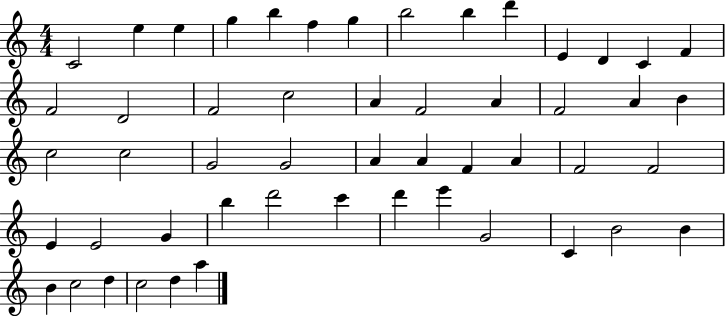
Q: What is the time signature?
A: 4/4